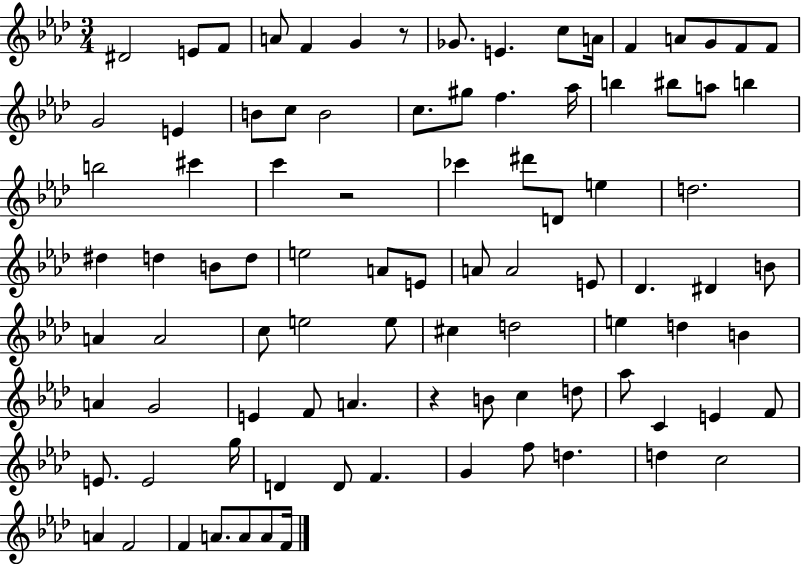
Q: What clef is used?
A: treble